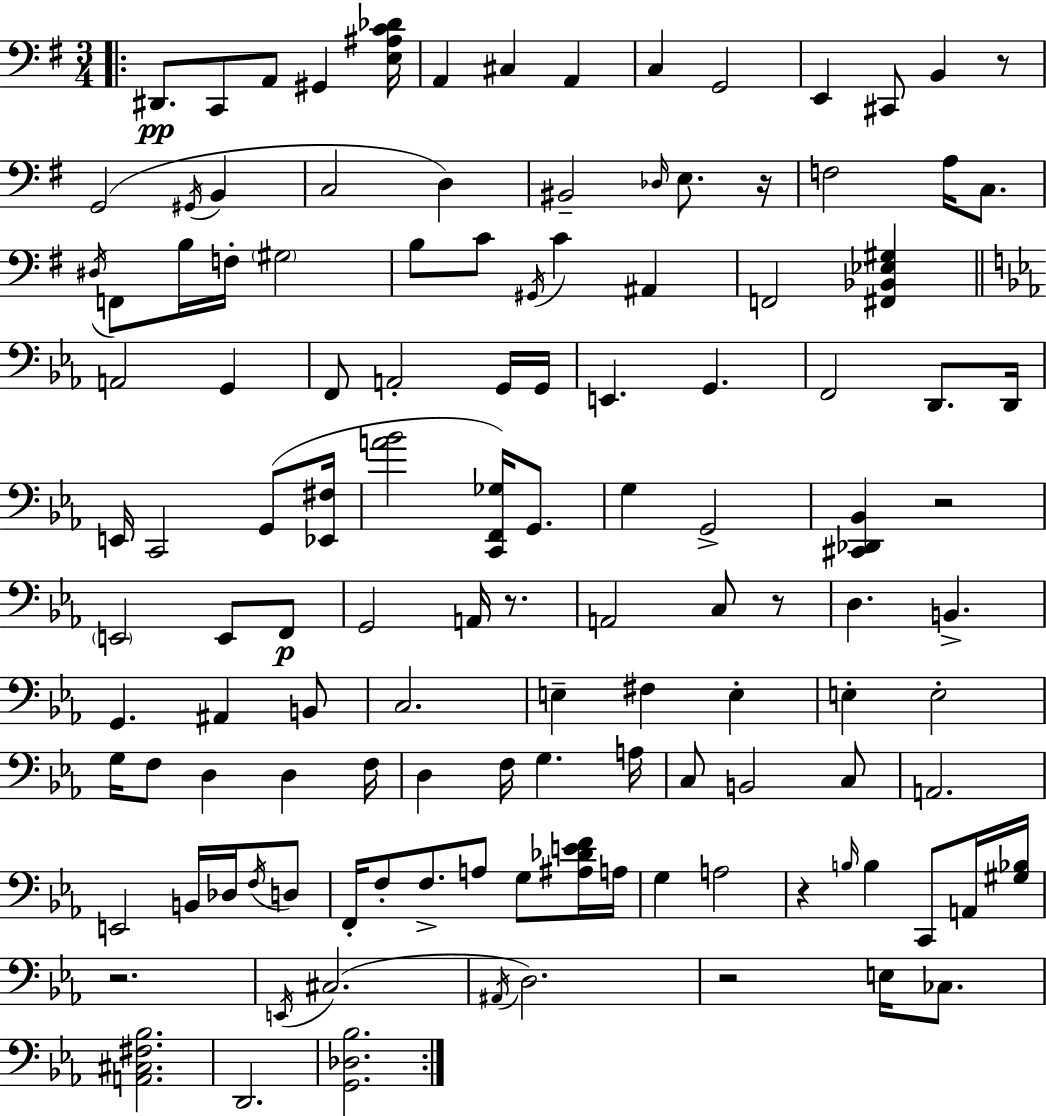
D#2/e. C2/e A2/e G#2/q [E3,A#3,C4,Db4]/s A2/q C#3/q A2/q C3/q G2/h E2/q C#2/e B2/q R/e G2/h {G#2/s} B2/q C3/h D3/q B#2/h {Db3/s} E3/e. R/s F3/h A3/s C3/e. {D#3/s} F2/e B3/s F3/s G#3/h B3/e C4/e {G#2/s} C4/q A#2/q F2/h [F#2,Bb2,Eb3,G#3]/q A2/h G2/q F2/e A2/h G2/s G2/s E2/q. G2/q. F2/h D2/e. D2/s E2/s C2/h G2/e [Eb2,F#3]/s [A4,Bb4]/h [C2,F2,Gb3]/s G2/e. G3/q G2/h [C#2,Db2,Bb2]/q R/h E2/h E2/e F2/e G2/h A2/s R/e. A2/h C3/e R/e D3/q. B2/q. G2/q. A#2/q B2/e C3/h. E3/q F#3/q E3/q E3/q E3/h G3/s F3/e D3/q D3/q F3/s D3/q F3/s G3/q. A3/s C3/e B2/h C3/e A2/h. E2/h B2/s Db3/s {F3/s} D3/e F2/s F3/e F3/e. A3/e G3/e [A#3,Db4,E4,F4]/s A3/s G3/q A3/h R/q {B3/s} B3/q C2/e A2/s [G#3,Bb3]/s R/h. {E2/s} C#3/h. {A#2/s} D3/h. R/h E3/s Cb3/e. [A2,C#3,F#3,Bb3]/h. D2/h. [G2,Db3,Bb3]/h.